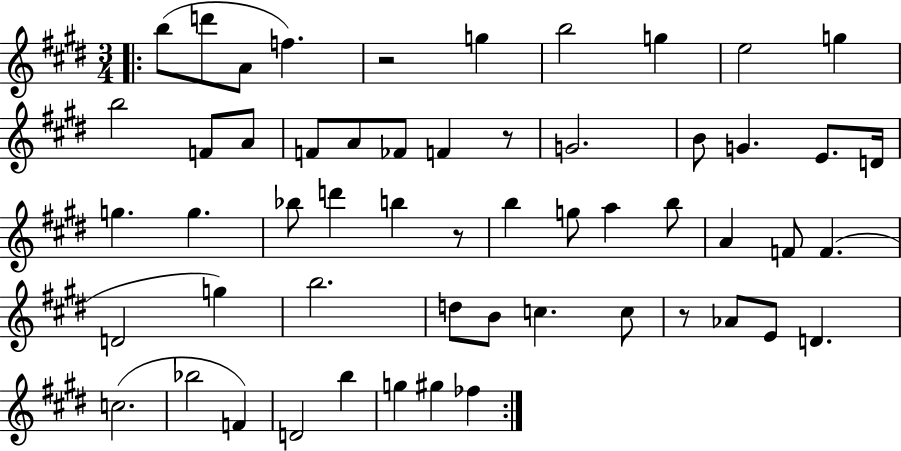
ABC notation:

X:1
T:
M:3/4
L:1/8
K:E
|: (b =d' A =f3) | z4 =g2 | b4 =g2 | e4 =g2 |
b4 =F A | =F A _F =F2 z | =G6 | B =G3 E3/2 =D/2 |
=g3 =g3 | _b =d'2 =b2 z | b2 =g a2 b | A2 =F (=F3 |
=D4 =g2) | b6 | =d B =c3 =c | z _A E =D3 |
(=c6 | _b4 =F2) | =D4 b2 | =g2 ^g2 _f2 :|